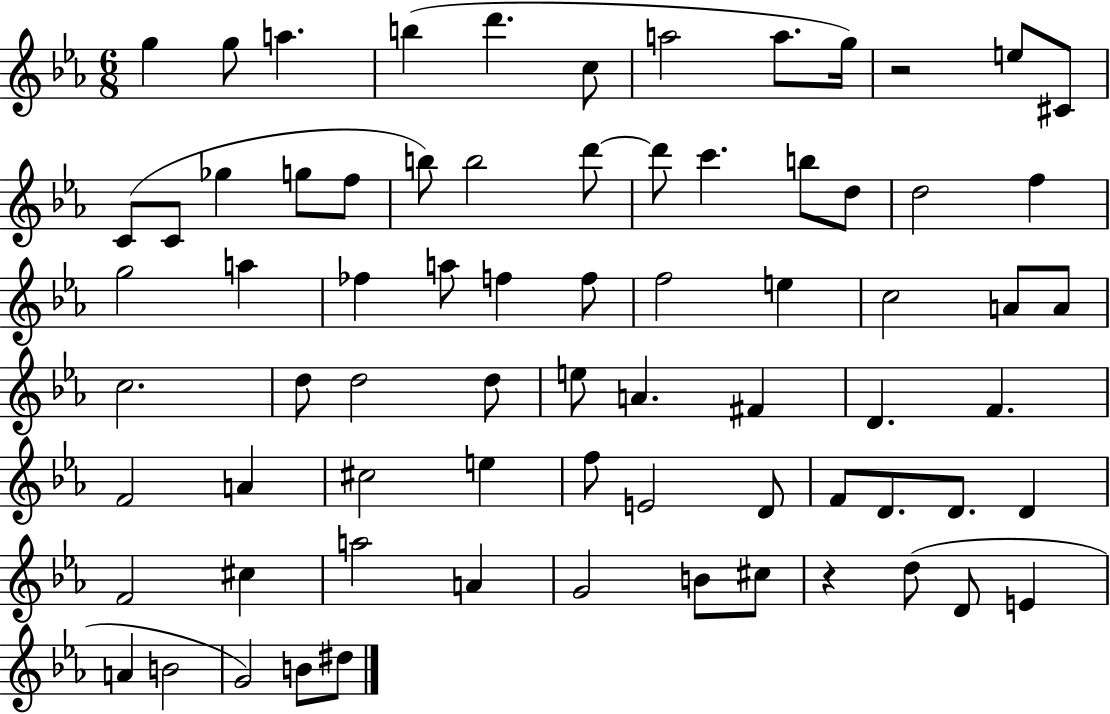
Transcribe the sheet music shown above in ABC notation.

X:1
T:
M:6/8
L:1/8
K:Eb
g2 g =a3 | (=b2 d'3 c | =a4 =a3/2 g/2) | z4 =e ^C |
(C C _g2 =g f | =b) =b4 d'- | d' c'3 =b d | d4 f2 |
g4 =a2 | _f2 =a =f2 =f | f4 =e2 | c4 =A =A |
c6 | d d4 d | =e =A3 ^F2 | D3 F3 |
F4 =A2 | ^c4 =e2 | f =E4 D | F D3/2 D3/2 D2 |
F4 ^c2 | =a4 =A2 | G4 =B ^c | z2 (d D =E2 |
=A2 =B4 | G4) =B ^d |]